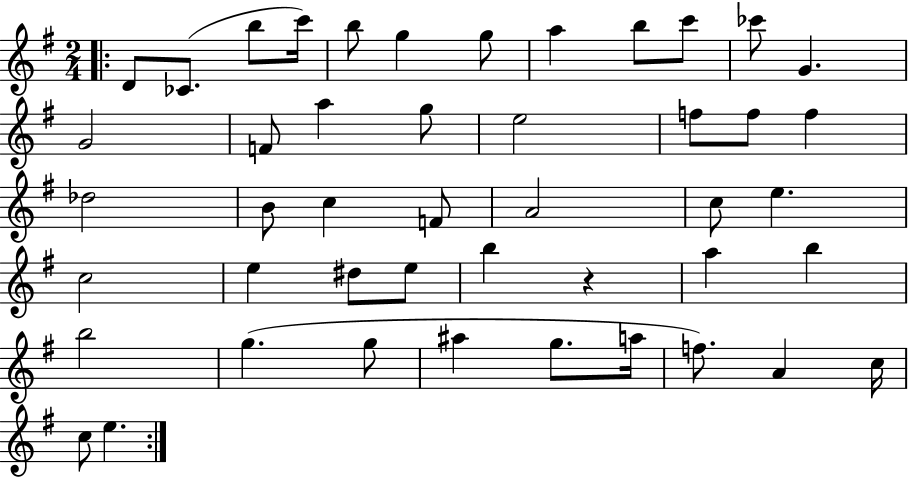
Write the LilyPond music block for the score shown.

{
  \clef treble
  \numericTimeSignature
  \time 2/4
  \key g \major
  \repeat volta 2 { \bar ".|:" d'8 ces'8.( b''8 c'''16) | b''8 g''4 g''8 | a''4 b''8 c'''8 | ces'''8 g'4. | \break g'2 | f'8 a''4 g''8 | e''2 | f''8 f''8 f''4 | \break des''2 | b'8 c''4 f'8 | a'2 | c''8 e''4. | \break c''2 | e''4 dis''8 e''8 | b''4 r4 | a''4 b''4 | \break b''2 | g''4.( g''8 | ais''4 g''8. a''16 | f''8.) a'4 c''16 | \break c''8 e''4. | }
}